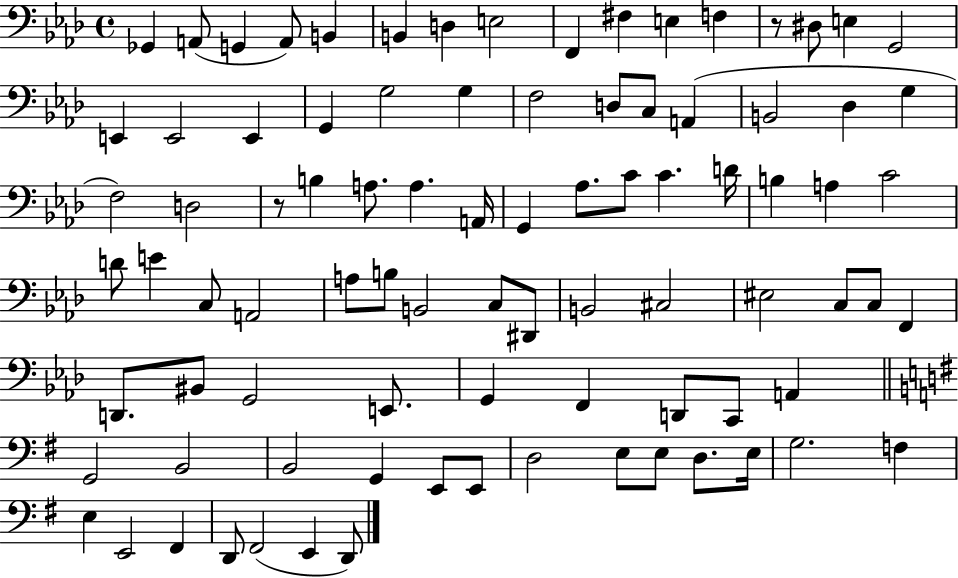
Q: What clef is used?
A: bass